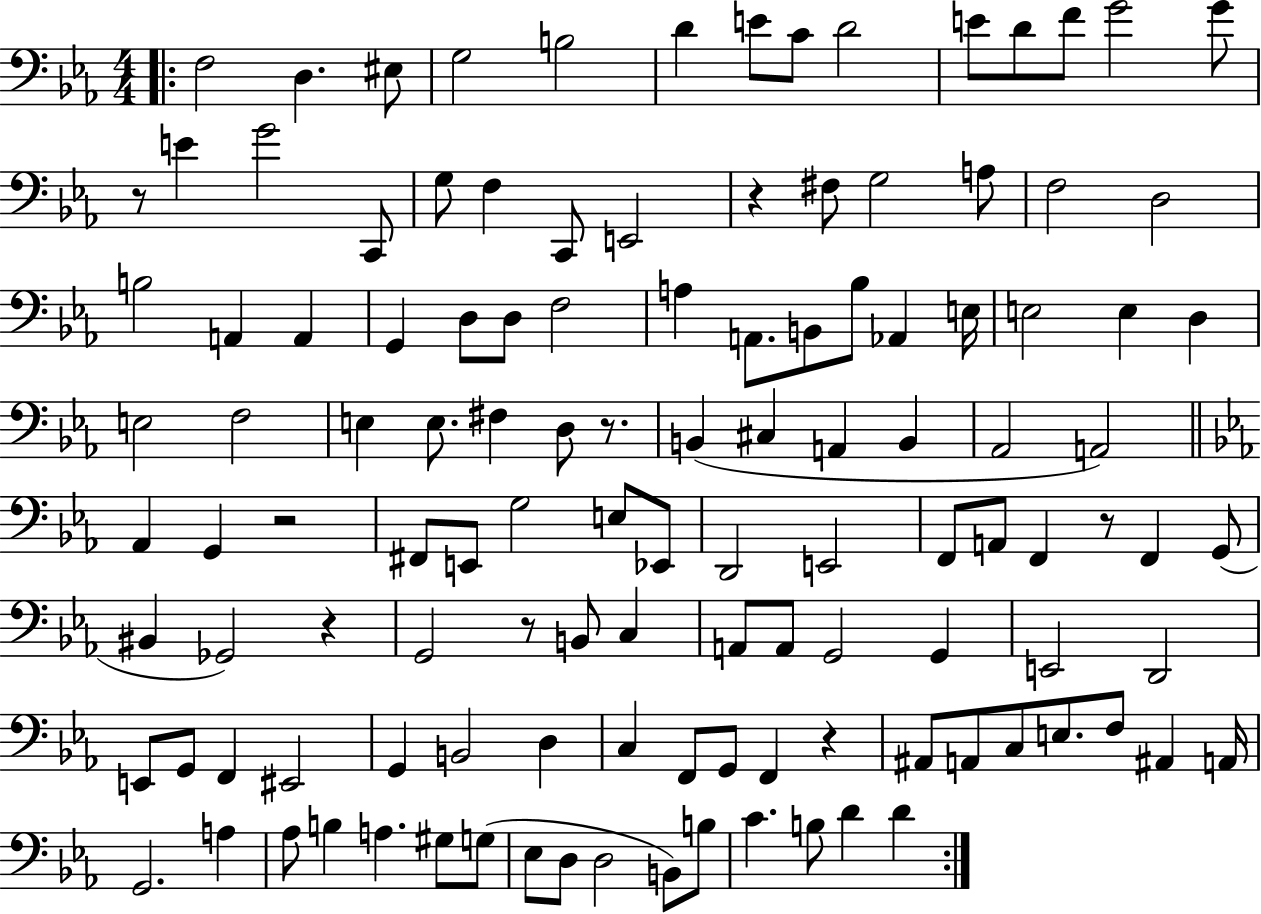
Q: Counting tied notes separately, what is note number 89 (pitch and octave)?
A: G2